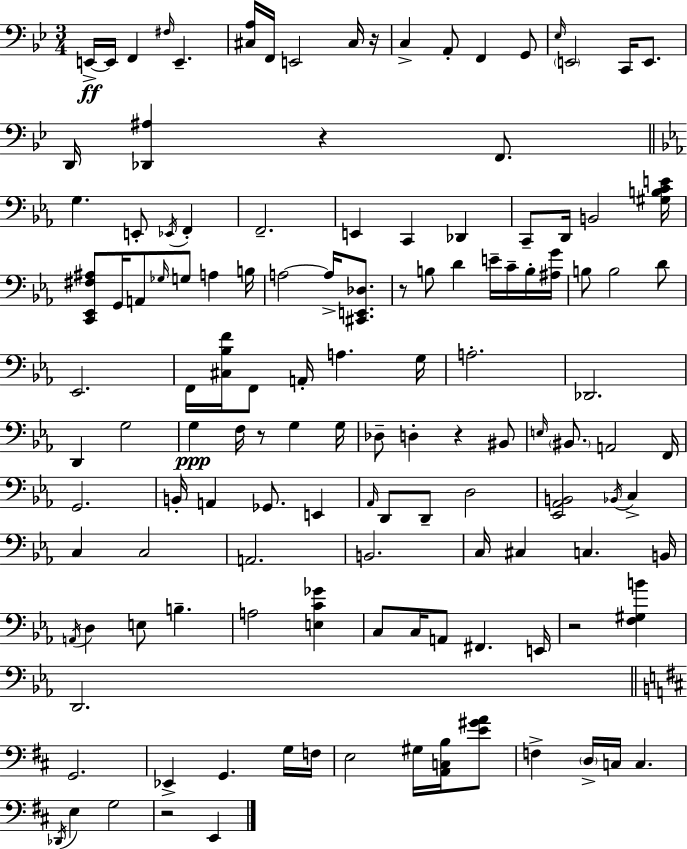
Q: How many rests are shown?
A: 7